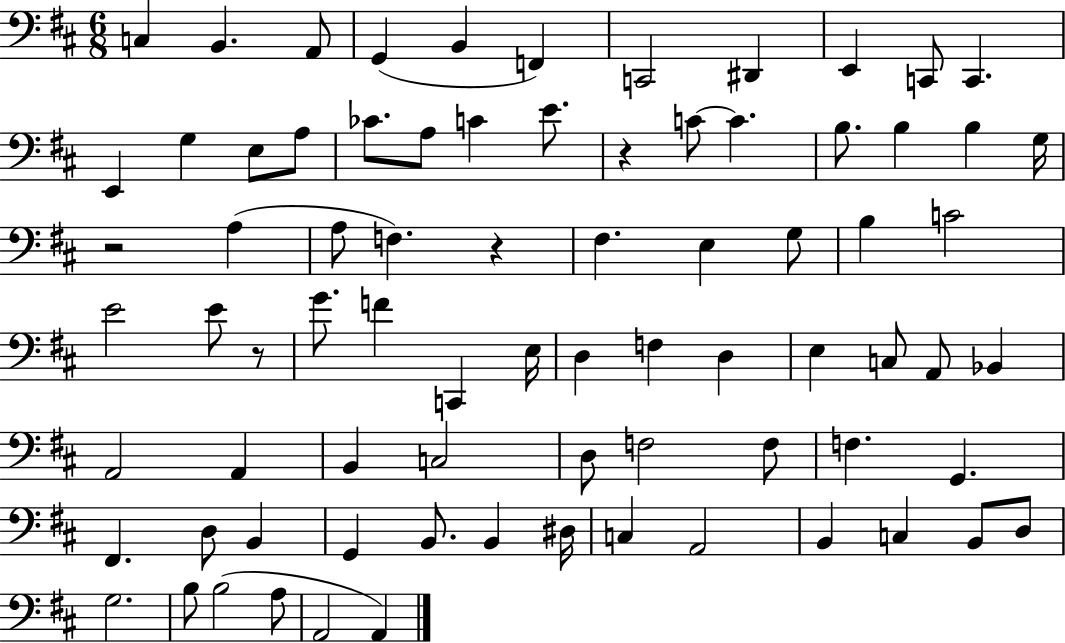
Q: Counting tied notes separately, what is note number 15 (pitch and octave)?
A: A3